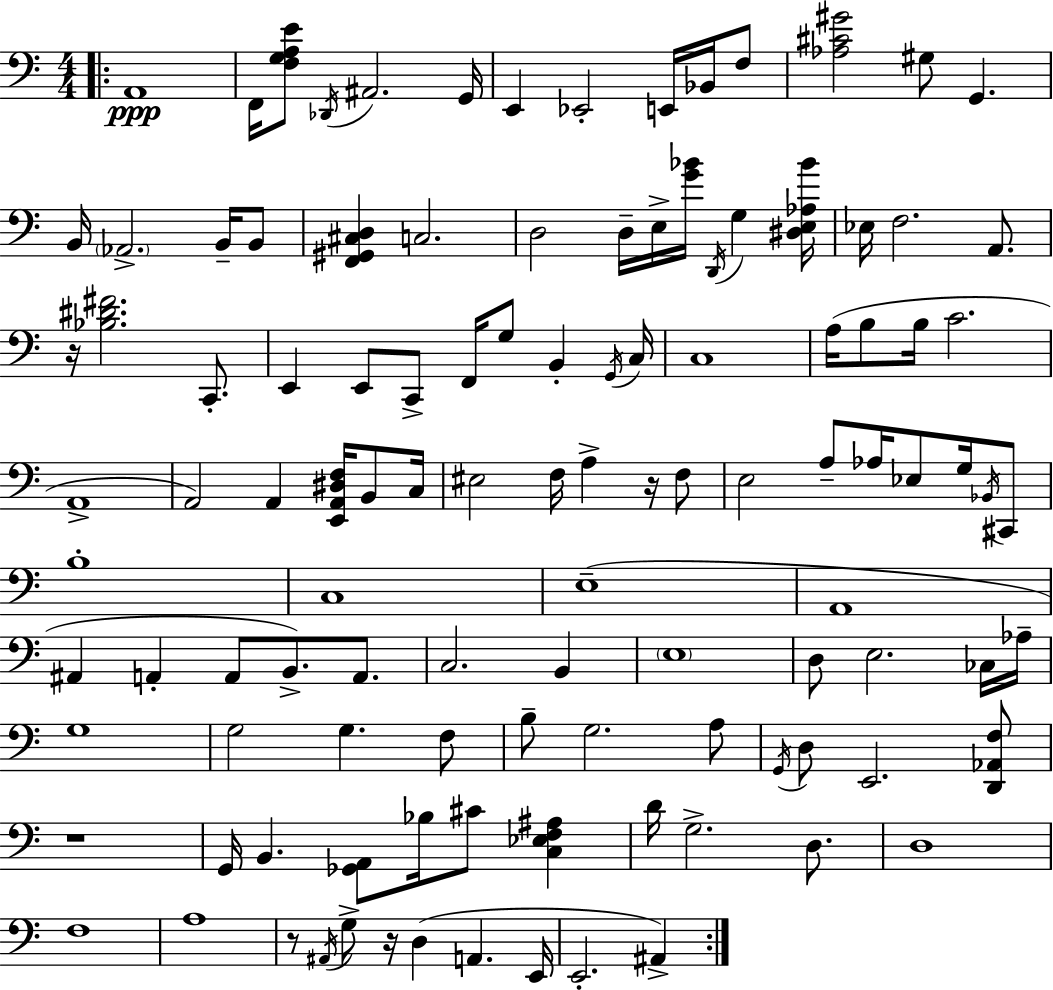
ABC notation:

X:1
T:
M:4/4
L:1/8
K:C clef=bass
|: !ppp!A,,8 | F,,/2 [F,G,A,E] {/_D,,/2} ^A,,6 G,,/2 | E,,2 ._E,,4 =E,,/2 _B,,/2 F, | [_A,^C^G]4 ^G, =G,,3 |
B,,/2 !accent!_A,,6 !tenuto!B,,/2 B,, | [F,,^G,,^C,D,]2 =C,6 | D,4 !tenuto!D,/2 !accent!E,/2 [G_B]/2 {/D,,/2} G,2 [^D,E,_A,_B]/2 | _E,/2 F,6 A,,3/2 |
z/2 [_B,^D^F]6 .C,,3/2 | E,,2 E,, !accent!C,, F,,/2 G, .B,,2 {/G,,/2} C,/2 | C,8 | (A,/2 B, B,/2 C6 |
!accent!A,,8 | A,,4) A,,2 [E,,A,,^D,F,]/2 B,, C,/2 | ^E,4 F,/2 !accent!A,2 z/2 F, | E,4 !tenuto!A, _A,/2 _E, G,/2 {/_B,,/2} ^C,, |
.B,8 | C,8 | (!tenuto!E,8 | A,,8 |
^A,,2 .=A,,2 =A,, !accent!B,,3/2) =A,,3/2 | C,6 B,,2 | E,8 | D, E,6 _C,/2 !tenuto!_A,/2 |
G,8 | G,4 G,3 F, | !tenuto!B, G,6 A, | {/G,,/2} D, E,,6 [D,,_A,,F,] |
z8 | G,,/2 B,,3 [_G,,A,,] _B,/2 ^C [=C,_E,F,^A,]2 | D/2 !accent!G,6 D,3/2 | D,8 |
F,8 | A,8 | z {/^A,,/2} !accent!G, z/2 (D,2 =A,,3 E,,/2 | .E,,6 !accent!^A,,2) :|